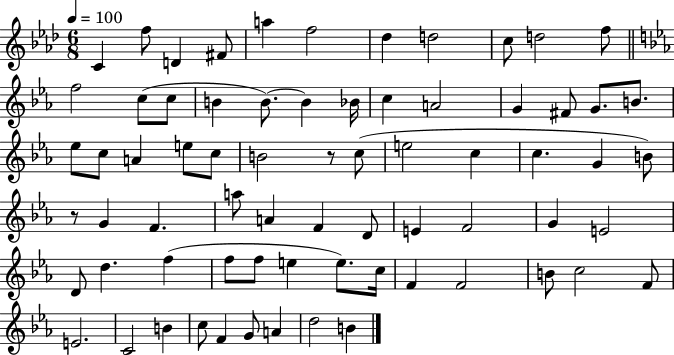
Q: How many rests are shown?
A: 2